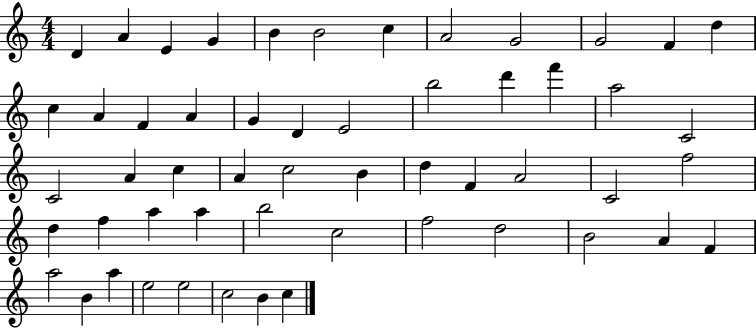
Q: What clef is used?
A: treble